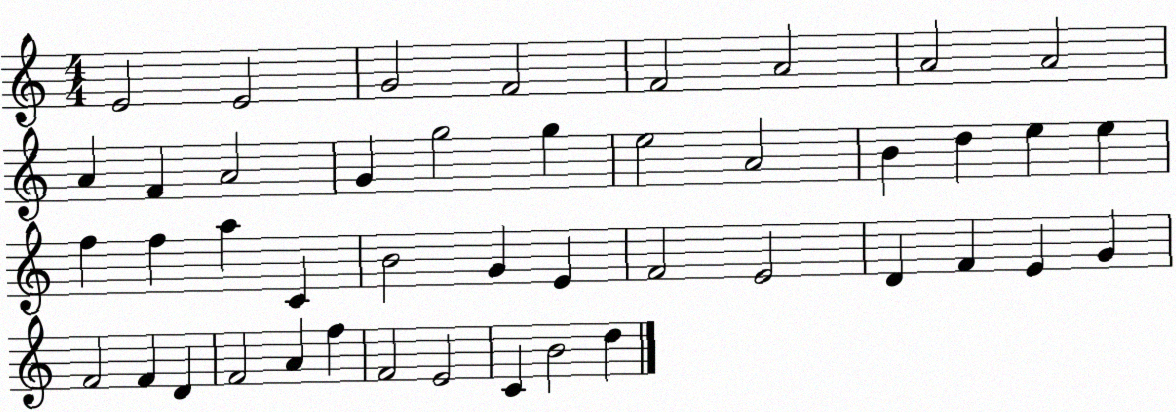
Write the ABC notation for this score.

X:1
T:
M:4/4
L:1/8
K:C
E4 E4 | G4 F4 | F4 A4 | A4 A4 |
A2 F2 A4 | G2 g4 g2 | e4 A4 | B2 d2 e2 e2 |
f2 f2 a2 C2 | B4 G2 E2 | F4 E4 | D2 F2 E2 G2 |
F4 F2 D2 | F4 A2 f2 | F4 E4 | C2 B4 d2 |]